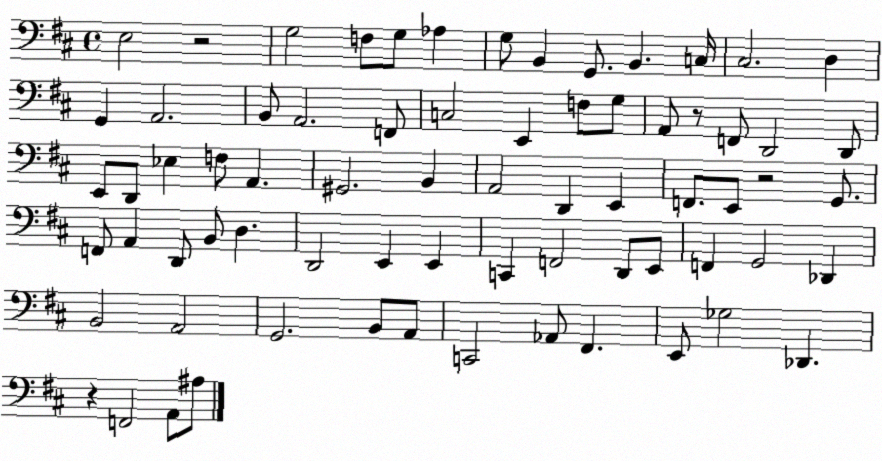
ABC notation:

X:1
T:
M:C
L:1/8
K:D clef=bass
E,4 z4 | G,4 =F, G, _A,2 | G, B,,2 G,,3/2 B,,3 =C,/2 | C,6 D,2 |
G,,2 A,,6 | B,, A,,6 =F,, | =C,4 E,,2 =F, G, | A,, z =F,, D,,4 D,, |
E,, D,, _E,2 =F, A,,3 | ^G,,6 B,,2 | A,,4 D,,2 E,,2 | =F,,3/2 E,, z4 G,,3/2 |
=F,, A,,2 D,, B,, D,3 | D,,4 E,,2 E,,2 | =C,,2 =F,,4 D,, E,, | =F,,2 G,,4 _D,,2 |
B,,4 A,,4 | G,,6 B,, A,, | =C,,4 _A,, F,,3 | E,, _G,4 _D,,3 |
z2 =F,,4 A,, ^A, |]